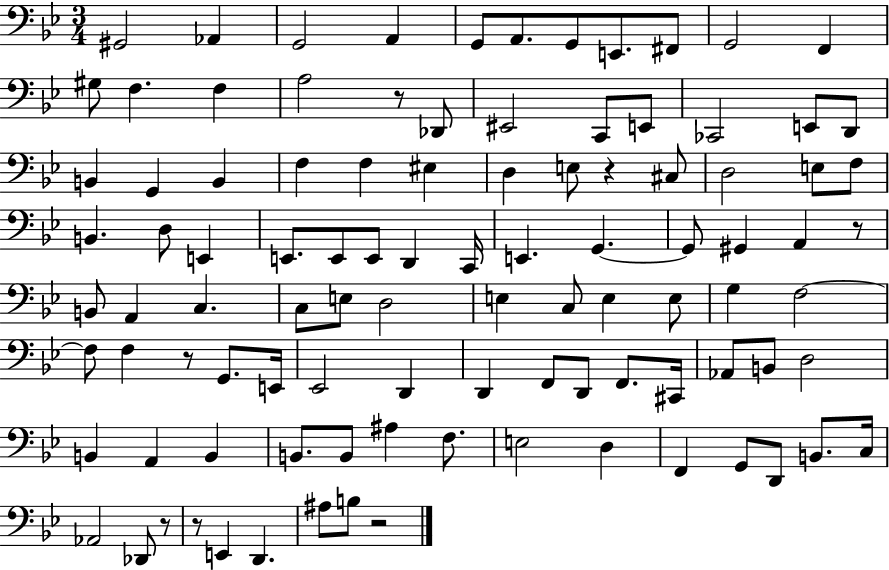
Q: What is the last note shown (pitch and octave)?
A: B3